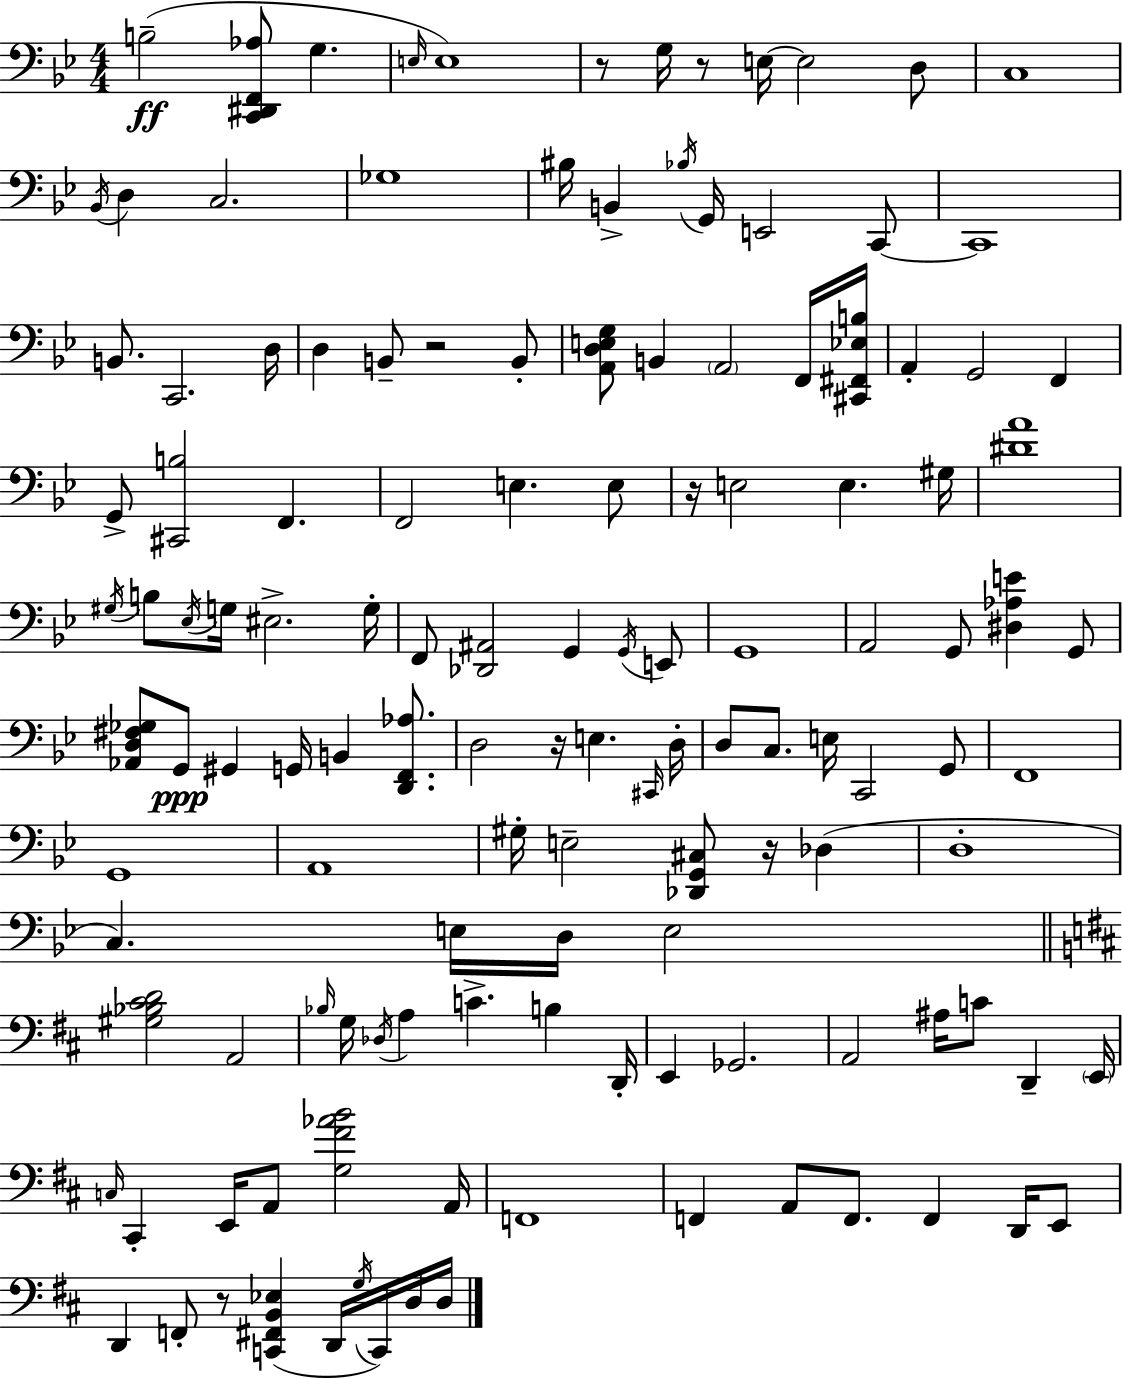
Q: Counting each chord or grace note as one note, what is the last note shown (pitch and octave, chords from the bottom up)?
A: D3